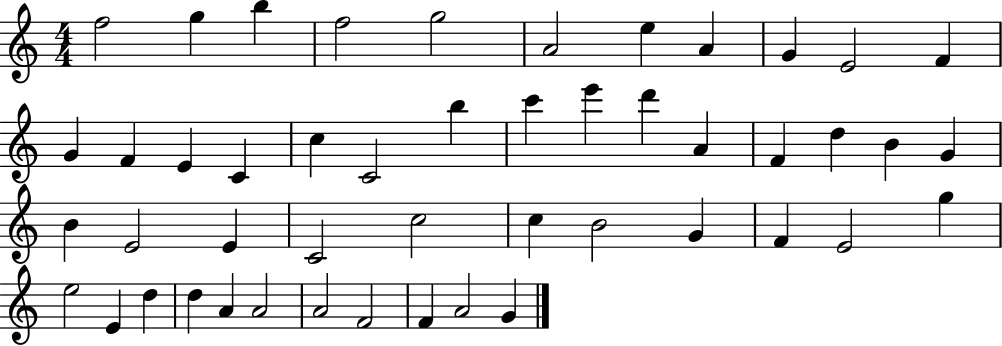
{
  \clef treble
  \numericTimeSignature
  \time 4/4
  \key c \major
  f''2 g''4 b''4 | f''2 g''2 | a'2 e''4 a'4 | g'4 e'2 f'4 | \break g'4 f'4 e'4 c'4 | c''4 c'2 b''4 | c'''4 e'''4 d'''4 a'4 | f'4 d''4 b'4 g'4 | \break b'4 e'2 e'4 | c'2 c''2 | c''4 b'2 g'4 | f'4 e'2 g''4 | \break e''2 e'4 d''4 | d''4 a'4 a'2 | a'2 f'2 | f'4 a'2 g'4 | \break \bar "|."
}